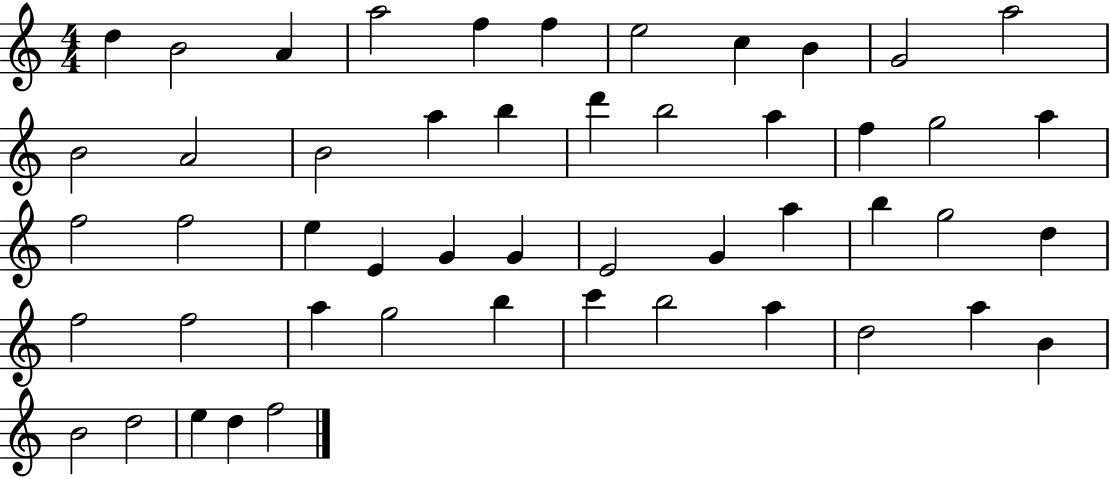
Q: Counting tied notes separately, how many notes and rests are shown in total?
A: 50